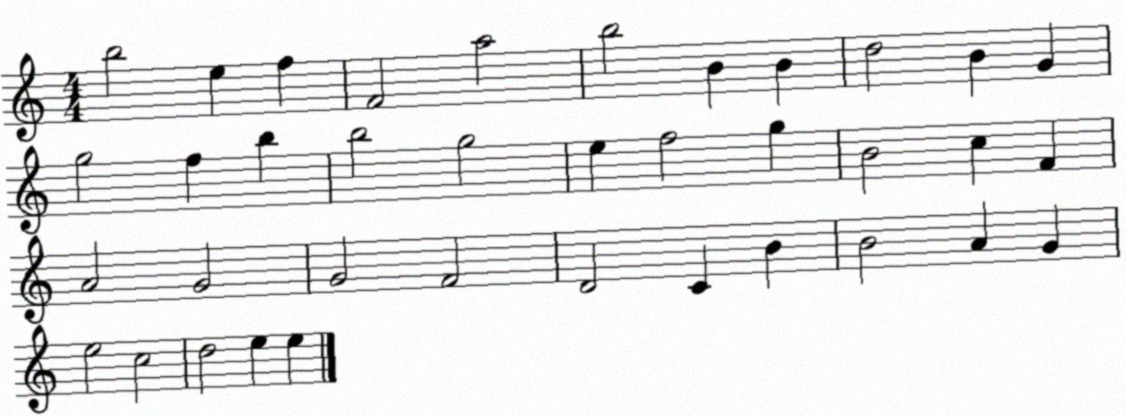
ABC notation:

X:1
T:
M:4/4
L:1/8
K:C
b4 e2 f2 | F4 a4 | b4 B2 B2 | d4 B2 G2 |
g4 f2 b2 | b4 g4 | e2 f4 g2 | B4 c2 F2 |
A4 G4 | G4 F4 | D4 C2 B2 | B4 A2 G2 |
e4 c4 | d4 e2 e2 |]